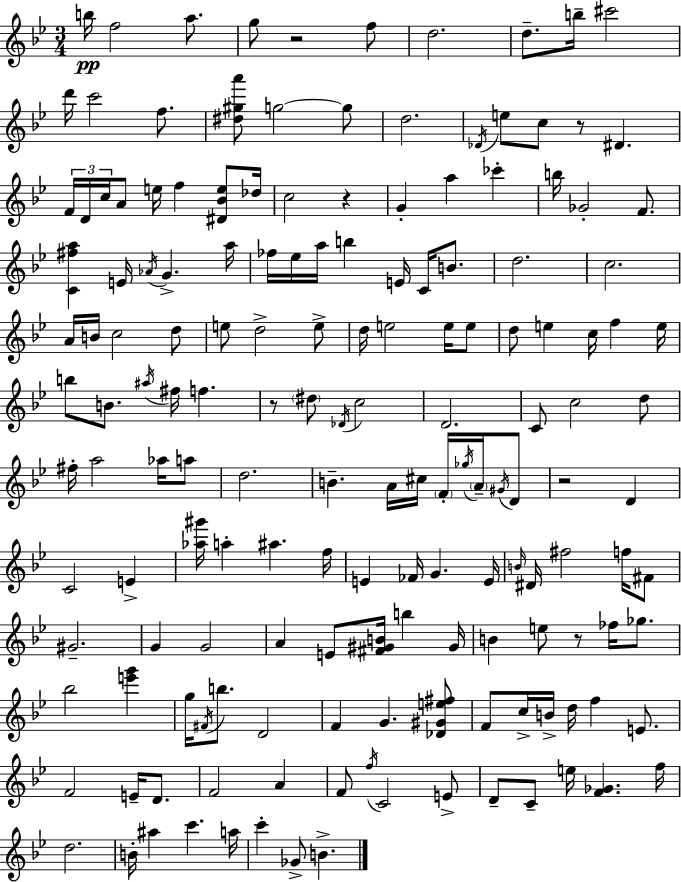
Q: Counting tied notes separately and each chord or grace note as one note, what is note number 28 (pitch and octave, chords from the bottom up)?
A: Db5